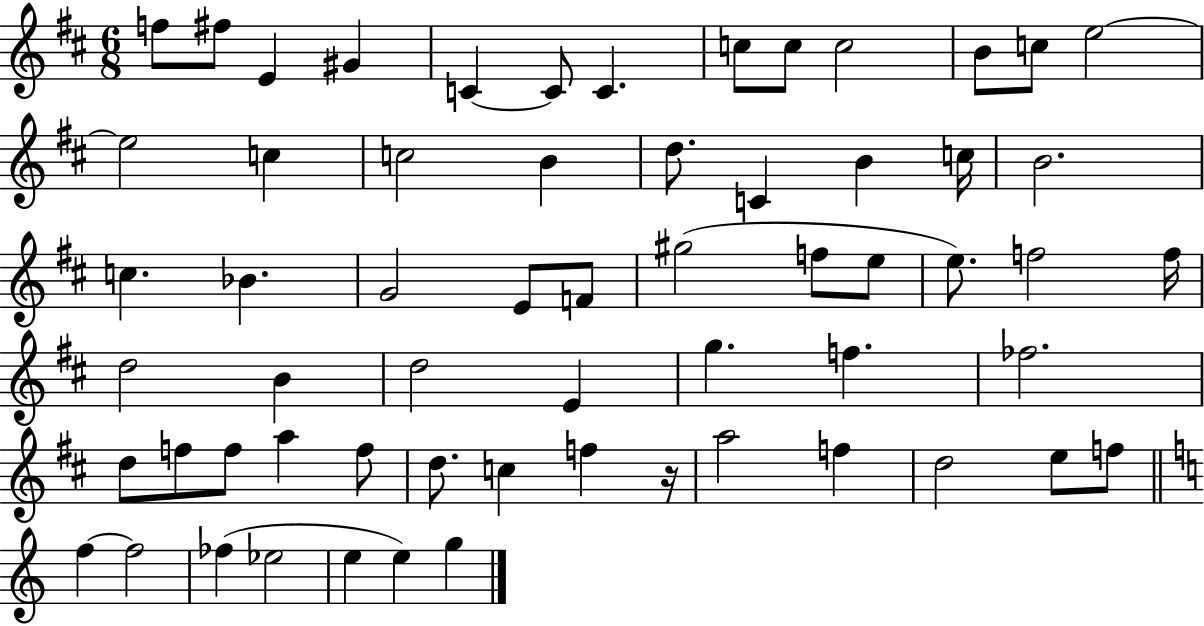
{
  \clef treble
  \numericTimeSignature
  \time 6/8
  \key d \major
  f''8 fis''8 e'4 gis'4 | c'4~ c'8 c'4. | c''8 c''8 c''2 | b'8 c''8 e''2~ | \break e''2 c''4 | c''2 b'4 | d''8. c'4 b'4 c''16 | b'2. | \break c''4. bes'4. | g'2 e'8 f'8 | gis''2( f''8 e''8 | e''8.) f''2 f''16 | \break d''2 b'4 | d''2 e'4 | g''4. f''4. | fes''2. | \break d''8 f''8 f''8 a''4 f''8 | d''8. c''4 f''4 r16 | a''2 f''4 | d''2 e''8 f''8 | \break \bar "||" \break \key a \minor f''4~ f''2 | fes''4( ees''2 | e''4 e''4) g''4 | \bar "|."
}